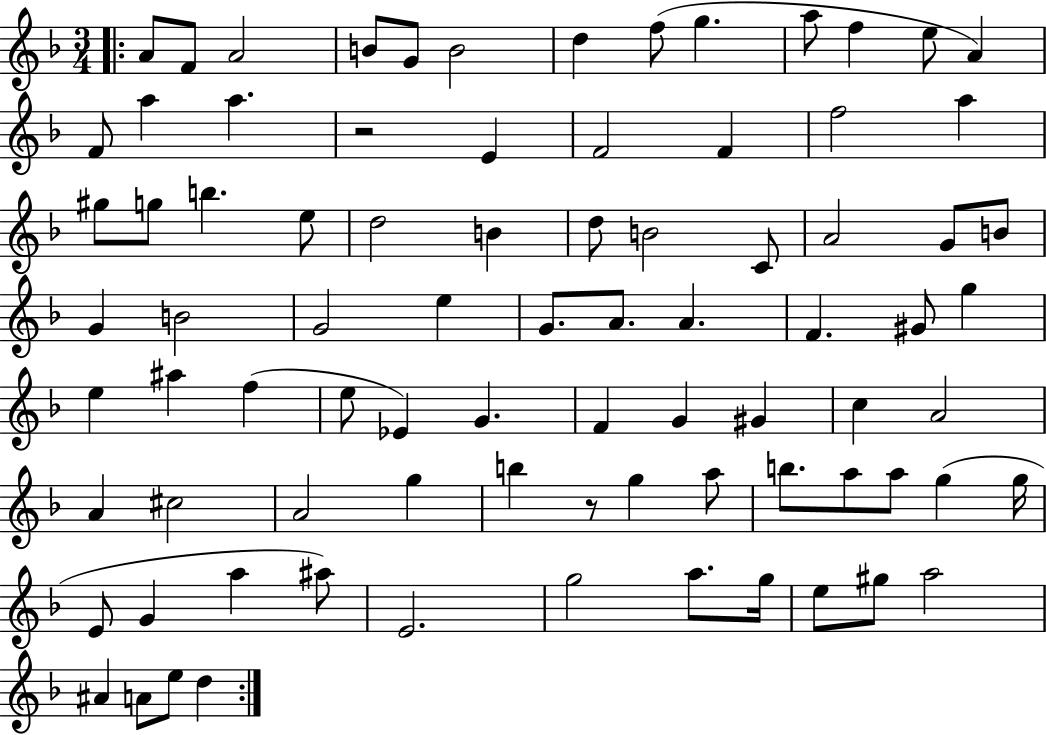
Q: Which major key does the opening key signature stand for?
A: F major